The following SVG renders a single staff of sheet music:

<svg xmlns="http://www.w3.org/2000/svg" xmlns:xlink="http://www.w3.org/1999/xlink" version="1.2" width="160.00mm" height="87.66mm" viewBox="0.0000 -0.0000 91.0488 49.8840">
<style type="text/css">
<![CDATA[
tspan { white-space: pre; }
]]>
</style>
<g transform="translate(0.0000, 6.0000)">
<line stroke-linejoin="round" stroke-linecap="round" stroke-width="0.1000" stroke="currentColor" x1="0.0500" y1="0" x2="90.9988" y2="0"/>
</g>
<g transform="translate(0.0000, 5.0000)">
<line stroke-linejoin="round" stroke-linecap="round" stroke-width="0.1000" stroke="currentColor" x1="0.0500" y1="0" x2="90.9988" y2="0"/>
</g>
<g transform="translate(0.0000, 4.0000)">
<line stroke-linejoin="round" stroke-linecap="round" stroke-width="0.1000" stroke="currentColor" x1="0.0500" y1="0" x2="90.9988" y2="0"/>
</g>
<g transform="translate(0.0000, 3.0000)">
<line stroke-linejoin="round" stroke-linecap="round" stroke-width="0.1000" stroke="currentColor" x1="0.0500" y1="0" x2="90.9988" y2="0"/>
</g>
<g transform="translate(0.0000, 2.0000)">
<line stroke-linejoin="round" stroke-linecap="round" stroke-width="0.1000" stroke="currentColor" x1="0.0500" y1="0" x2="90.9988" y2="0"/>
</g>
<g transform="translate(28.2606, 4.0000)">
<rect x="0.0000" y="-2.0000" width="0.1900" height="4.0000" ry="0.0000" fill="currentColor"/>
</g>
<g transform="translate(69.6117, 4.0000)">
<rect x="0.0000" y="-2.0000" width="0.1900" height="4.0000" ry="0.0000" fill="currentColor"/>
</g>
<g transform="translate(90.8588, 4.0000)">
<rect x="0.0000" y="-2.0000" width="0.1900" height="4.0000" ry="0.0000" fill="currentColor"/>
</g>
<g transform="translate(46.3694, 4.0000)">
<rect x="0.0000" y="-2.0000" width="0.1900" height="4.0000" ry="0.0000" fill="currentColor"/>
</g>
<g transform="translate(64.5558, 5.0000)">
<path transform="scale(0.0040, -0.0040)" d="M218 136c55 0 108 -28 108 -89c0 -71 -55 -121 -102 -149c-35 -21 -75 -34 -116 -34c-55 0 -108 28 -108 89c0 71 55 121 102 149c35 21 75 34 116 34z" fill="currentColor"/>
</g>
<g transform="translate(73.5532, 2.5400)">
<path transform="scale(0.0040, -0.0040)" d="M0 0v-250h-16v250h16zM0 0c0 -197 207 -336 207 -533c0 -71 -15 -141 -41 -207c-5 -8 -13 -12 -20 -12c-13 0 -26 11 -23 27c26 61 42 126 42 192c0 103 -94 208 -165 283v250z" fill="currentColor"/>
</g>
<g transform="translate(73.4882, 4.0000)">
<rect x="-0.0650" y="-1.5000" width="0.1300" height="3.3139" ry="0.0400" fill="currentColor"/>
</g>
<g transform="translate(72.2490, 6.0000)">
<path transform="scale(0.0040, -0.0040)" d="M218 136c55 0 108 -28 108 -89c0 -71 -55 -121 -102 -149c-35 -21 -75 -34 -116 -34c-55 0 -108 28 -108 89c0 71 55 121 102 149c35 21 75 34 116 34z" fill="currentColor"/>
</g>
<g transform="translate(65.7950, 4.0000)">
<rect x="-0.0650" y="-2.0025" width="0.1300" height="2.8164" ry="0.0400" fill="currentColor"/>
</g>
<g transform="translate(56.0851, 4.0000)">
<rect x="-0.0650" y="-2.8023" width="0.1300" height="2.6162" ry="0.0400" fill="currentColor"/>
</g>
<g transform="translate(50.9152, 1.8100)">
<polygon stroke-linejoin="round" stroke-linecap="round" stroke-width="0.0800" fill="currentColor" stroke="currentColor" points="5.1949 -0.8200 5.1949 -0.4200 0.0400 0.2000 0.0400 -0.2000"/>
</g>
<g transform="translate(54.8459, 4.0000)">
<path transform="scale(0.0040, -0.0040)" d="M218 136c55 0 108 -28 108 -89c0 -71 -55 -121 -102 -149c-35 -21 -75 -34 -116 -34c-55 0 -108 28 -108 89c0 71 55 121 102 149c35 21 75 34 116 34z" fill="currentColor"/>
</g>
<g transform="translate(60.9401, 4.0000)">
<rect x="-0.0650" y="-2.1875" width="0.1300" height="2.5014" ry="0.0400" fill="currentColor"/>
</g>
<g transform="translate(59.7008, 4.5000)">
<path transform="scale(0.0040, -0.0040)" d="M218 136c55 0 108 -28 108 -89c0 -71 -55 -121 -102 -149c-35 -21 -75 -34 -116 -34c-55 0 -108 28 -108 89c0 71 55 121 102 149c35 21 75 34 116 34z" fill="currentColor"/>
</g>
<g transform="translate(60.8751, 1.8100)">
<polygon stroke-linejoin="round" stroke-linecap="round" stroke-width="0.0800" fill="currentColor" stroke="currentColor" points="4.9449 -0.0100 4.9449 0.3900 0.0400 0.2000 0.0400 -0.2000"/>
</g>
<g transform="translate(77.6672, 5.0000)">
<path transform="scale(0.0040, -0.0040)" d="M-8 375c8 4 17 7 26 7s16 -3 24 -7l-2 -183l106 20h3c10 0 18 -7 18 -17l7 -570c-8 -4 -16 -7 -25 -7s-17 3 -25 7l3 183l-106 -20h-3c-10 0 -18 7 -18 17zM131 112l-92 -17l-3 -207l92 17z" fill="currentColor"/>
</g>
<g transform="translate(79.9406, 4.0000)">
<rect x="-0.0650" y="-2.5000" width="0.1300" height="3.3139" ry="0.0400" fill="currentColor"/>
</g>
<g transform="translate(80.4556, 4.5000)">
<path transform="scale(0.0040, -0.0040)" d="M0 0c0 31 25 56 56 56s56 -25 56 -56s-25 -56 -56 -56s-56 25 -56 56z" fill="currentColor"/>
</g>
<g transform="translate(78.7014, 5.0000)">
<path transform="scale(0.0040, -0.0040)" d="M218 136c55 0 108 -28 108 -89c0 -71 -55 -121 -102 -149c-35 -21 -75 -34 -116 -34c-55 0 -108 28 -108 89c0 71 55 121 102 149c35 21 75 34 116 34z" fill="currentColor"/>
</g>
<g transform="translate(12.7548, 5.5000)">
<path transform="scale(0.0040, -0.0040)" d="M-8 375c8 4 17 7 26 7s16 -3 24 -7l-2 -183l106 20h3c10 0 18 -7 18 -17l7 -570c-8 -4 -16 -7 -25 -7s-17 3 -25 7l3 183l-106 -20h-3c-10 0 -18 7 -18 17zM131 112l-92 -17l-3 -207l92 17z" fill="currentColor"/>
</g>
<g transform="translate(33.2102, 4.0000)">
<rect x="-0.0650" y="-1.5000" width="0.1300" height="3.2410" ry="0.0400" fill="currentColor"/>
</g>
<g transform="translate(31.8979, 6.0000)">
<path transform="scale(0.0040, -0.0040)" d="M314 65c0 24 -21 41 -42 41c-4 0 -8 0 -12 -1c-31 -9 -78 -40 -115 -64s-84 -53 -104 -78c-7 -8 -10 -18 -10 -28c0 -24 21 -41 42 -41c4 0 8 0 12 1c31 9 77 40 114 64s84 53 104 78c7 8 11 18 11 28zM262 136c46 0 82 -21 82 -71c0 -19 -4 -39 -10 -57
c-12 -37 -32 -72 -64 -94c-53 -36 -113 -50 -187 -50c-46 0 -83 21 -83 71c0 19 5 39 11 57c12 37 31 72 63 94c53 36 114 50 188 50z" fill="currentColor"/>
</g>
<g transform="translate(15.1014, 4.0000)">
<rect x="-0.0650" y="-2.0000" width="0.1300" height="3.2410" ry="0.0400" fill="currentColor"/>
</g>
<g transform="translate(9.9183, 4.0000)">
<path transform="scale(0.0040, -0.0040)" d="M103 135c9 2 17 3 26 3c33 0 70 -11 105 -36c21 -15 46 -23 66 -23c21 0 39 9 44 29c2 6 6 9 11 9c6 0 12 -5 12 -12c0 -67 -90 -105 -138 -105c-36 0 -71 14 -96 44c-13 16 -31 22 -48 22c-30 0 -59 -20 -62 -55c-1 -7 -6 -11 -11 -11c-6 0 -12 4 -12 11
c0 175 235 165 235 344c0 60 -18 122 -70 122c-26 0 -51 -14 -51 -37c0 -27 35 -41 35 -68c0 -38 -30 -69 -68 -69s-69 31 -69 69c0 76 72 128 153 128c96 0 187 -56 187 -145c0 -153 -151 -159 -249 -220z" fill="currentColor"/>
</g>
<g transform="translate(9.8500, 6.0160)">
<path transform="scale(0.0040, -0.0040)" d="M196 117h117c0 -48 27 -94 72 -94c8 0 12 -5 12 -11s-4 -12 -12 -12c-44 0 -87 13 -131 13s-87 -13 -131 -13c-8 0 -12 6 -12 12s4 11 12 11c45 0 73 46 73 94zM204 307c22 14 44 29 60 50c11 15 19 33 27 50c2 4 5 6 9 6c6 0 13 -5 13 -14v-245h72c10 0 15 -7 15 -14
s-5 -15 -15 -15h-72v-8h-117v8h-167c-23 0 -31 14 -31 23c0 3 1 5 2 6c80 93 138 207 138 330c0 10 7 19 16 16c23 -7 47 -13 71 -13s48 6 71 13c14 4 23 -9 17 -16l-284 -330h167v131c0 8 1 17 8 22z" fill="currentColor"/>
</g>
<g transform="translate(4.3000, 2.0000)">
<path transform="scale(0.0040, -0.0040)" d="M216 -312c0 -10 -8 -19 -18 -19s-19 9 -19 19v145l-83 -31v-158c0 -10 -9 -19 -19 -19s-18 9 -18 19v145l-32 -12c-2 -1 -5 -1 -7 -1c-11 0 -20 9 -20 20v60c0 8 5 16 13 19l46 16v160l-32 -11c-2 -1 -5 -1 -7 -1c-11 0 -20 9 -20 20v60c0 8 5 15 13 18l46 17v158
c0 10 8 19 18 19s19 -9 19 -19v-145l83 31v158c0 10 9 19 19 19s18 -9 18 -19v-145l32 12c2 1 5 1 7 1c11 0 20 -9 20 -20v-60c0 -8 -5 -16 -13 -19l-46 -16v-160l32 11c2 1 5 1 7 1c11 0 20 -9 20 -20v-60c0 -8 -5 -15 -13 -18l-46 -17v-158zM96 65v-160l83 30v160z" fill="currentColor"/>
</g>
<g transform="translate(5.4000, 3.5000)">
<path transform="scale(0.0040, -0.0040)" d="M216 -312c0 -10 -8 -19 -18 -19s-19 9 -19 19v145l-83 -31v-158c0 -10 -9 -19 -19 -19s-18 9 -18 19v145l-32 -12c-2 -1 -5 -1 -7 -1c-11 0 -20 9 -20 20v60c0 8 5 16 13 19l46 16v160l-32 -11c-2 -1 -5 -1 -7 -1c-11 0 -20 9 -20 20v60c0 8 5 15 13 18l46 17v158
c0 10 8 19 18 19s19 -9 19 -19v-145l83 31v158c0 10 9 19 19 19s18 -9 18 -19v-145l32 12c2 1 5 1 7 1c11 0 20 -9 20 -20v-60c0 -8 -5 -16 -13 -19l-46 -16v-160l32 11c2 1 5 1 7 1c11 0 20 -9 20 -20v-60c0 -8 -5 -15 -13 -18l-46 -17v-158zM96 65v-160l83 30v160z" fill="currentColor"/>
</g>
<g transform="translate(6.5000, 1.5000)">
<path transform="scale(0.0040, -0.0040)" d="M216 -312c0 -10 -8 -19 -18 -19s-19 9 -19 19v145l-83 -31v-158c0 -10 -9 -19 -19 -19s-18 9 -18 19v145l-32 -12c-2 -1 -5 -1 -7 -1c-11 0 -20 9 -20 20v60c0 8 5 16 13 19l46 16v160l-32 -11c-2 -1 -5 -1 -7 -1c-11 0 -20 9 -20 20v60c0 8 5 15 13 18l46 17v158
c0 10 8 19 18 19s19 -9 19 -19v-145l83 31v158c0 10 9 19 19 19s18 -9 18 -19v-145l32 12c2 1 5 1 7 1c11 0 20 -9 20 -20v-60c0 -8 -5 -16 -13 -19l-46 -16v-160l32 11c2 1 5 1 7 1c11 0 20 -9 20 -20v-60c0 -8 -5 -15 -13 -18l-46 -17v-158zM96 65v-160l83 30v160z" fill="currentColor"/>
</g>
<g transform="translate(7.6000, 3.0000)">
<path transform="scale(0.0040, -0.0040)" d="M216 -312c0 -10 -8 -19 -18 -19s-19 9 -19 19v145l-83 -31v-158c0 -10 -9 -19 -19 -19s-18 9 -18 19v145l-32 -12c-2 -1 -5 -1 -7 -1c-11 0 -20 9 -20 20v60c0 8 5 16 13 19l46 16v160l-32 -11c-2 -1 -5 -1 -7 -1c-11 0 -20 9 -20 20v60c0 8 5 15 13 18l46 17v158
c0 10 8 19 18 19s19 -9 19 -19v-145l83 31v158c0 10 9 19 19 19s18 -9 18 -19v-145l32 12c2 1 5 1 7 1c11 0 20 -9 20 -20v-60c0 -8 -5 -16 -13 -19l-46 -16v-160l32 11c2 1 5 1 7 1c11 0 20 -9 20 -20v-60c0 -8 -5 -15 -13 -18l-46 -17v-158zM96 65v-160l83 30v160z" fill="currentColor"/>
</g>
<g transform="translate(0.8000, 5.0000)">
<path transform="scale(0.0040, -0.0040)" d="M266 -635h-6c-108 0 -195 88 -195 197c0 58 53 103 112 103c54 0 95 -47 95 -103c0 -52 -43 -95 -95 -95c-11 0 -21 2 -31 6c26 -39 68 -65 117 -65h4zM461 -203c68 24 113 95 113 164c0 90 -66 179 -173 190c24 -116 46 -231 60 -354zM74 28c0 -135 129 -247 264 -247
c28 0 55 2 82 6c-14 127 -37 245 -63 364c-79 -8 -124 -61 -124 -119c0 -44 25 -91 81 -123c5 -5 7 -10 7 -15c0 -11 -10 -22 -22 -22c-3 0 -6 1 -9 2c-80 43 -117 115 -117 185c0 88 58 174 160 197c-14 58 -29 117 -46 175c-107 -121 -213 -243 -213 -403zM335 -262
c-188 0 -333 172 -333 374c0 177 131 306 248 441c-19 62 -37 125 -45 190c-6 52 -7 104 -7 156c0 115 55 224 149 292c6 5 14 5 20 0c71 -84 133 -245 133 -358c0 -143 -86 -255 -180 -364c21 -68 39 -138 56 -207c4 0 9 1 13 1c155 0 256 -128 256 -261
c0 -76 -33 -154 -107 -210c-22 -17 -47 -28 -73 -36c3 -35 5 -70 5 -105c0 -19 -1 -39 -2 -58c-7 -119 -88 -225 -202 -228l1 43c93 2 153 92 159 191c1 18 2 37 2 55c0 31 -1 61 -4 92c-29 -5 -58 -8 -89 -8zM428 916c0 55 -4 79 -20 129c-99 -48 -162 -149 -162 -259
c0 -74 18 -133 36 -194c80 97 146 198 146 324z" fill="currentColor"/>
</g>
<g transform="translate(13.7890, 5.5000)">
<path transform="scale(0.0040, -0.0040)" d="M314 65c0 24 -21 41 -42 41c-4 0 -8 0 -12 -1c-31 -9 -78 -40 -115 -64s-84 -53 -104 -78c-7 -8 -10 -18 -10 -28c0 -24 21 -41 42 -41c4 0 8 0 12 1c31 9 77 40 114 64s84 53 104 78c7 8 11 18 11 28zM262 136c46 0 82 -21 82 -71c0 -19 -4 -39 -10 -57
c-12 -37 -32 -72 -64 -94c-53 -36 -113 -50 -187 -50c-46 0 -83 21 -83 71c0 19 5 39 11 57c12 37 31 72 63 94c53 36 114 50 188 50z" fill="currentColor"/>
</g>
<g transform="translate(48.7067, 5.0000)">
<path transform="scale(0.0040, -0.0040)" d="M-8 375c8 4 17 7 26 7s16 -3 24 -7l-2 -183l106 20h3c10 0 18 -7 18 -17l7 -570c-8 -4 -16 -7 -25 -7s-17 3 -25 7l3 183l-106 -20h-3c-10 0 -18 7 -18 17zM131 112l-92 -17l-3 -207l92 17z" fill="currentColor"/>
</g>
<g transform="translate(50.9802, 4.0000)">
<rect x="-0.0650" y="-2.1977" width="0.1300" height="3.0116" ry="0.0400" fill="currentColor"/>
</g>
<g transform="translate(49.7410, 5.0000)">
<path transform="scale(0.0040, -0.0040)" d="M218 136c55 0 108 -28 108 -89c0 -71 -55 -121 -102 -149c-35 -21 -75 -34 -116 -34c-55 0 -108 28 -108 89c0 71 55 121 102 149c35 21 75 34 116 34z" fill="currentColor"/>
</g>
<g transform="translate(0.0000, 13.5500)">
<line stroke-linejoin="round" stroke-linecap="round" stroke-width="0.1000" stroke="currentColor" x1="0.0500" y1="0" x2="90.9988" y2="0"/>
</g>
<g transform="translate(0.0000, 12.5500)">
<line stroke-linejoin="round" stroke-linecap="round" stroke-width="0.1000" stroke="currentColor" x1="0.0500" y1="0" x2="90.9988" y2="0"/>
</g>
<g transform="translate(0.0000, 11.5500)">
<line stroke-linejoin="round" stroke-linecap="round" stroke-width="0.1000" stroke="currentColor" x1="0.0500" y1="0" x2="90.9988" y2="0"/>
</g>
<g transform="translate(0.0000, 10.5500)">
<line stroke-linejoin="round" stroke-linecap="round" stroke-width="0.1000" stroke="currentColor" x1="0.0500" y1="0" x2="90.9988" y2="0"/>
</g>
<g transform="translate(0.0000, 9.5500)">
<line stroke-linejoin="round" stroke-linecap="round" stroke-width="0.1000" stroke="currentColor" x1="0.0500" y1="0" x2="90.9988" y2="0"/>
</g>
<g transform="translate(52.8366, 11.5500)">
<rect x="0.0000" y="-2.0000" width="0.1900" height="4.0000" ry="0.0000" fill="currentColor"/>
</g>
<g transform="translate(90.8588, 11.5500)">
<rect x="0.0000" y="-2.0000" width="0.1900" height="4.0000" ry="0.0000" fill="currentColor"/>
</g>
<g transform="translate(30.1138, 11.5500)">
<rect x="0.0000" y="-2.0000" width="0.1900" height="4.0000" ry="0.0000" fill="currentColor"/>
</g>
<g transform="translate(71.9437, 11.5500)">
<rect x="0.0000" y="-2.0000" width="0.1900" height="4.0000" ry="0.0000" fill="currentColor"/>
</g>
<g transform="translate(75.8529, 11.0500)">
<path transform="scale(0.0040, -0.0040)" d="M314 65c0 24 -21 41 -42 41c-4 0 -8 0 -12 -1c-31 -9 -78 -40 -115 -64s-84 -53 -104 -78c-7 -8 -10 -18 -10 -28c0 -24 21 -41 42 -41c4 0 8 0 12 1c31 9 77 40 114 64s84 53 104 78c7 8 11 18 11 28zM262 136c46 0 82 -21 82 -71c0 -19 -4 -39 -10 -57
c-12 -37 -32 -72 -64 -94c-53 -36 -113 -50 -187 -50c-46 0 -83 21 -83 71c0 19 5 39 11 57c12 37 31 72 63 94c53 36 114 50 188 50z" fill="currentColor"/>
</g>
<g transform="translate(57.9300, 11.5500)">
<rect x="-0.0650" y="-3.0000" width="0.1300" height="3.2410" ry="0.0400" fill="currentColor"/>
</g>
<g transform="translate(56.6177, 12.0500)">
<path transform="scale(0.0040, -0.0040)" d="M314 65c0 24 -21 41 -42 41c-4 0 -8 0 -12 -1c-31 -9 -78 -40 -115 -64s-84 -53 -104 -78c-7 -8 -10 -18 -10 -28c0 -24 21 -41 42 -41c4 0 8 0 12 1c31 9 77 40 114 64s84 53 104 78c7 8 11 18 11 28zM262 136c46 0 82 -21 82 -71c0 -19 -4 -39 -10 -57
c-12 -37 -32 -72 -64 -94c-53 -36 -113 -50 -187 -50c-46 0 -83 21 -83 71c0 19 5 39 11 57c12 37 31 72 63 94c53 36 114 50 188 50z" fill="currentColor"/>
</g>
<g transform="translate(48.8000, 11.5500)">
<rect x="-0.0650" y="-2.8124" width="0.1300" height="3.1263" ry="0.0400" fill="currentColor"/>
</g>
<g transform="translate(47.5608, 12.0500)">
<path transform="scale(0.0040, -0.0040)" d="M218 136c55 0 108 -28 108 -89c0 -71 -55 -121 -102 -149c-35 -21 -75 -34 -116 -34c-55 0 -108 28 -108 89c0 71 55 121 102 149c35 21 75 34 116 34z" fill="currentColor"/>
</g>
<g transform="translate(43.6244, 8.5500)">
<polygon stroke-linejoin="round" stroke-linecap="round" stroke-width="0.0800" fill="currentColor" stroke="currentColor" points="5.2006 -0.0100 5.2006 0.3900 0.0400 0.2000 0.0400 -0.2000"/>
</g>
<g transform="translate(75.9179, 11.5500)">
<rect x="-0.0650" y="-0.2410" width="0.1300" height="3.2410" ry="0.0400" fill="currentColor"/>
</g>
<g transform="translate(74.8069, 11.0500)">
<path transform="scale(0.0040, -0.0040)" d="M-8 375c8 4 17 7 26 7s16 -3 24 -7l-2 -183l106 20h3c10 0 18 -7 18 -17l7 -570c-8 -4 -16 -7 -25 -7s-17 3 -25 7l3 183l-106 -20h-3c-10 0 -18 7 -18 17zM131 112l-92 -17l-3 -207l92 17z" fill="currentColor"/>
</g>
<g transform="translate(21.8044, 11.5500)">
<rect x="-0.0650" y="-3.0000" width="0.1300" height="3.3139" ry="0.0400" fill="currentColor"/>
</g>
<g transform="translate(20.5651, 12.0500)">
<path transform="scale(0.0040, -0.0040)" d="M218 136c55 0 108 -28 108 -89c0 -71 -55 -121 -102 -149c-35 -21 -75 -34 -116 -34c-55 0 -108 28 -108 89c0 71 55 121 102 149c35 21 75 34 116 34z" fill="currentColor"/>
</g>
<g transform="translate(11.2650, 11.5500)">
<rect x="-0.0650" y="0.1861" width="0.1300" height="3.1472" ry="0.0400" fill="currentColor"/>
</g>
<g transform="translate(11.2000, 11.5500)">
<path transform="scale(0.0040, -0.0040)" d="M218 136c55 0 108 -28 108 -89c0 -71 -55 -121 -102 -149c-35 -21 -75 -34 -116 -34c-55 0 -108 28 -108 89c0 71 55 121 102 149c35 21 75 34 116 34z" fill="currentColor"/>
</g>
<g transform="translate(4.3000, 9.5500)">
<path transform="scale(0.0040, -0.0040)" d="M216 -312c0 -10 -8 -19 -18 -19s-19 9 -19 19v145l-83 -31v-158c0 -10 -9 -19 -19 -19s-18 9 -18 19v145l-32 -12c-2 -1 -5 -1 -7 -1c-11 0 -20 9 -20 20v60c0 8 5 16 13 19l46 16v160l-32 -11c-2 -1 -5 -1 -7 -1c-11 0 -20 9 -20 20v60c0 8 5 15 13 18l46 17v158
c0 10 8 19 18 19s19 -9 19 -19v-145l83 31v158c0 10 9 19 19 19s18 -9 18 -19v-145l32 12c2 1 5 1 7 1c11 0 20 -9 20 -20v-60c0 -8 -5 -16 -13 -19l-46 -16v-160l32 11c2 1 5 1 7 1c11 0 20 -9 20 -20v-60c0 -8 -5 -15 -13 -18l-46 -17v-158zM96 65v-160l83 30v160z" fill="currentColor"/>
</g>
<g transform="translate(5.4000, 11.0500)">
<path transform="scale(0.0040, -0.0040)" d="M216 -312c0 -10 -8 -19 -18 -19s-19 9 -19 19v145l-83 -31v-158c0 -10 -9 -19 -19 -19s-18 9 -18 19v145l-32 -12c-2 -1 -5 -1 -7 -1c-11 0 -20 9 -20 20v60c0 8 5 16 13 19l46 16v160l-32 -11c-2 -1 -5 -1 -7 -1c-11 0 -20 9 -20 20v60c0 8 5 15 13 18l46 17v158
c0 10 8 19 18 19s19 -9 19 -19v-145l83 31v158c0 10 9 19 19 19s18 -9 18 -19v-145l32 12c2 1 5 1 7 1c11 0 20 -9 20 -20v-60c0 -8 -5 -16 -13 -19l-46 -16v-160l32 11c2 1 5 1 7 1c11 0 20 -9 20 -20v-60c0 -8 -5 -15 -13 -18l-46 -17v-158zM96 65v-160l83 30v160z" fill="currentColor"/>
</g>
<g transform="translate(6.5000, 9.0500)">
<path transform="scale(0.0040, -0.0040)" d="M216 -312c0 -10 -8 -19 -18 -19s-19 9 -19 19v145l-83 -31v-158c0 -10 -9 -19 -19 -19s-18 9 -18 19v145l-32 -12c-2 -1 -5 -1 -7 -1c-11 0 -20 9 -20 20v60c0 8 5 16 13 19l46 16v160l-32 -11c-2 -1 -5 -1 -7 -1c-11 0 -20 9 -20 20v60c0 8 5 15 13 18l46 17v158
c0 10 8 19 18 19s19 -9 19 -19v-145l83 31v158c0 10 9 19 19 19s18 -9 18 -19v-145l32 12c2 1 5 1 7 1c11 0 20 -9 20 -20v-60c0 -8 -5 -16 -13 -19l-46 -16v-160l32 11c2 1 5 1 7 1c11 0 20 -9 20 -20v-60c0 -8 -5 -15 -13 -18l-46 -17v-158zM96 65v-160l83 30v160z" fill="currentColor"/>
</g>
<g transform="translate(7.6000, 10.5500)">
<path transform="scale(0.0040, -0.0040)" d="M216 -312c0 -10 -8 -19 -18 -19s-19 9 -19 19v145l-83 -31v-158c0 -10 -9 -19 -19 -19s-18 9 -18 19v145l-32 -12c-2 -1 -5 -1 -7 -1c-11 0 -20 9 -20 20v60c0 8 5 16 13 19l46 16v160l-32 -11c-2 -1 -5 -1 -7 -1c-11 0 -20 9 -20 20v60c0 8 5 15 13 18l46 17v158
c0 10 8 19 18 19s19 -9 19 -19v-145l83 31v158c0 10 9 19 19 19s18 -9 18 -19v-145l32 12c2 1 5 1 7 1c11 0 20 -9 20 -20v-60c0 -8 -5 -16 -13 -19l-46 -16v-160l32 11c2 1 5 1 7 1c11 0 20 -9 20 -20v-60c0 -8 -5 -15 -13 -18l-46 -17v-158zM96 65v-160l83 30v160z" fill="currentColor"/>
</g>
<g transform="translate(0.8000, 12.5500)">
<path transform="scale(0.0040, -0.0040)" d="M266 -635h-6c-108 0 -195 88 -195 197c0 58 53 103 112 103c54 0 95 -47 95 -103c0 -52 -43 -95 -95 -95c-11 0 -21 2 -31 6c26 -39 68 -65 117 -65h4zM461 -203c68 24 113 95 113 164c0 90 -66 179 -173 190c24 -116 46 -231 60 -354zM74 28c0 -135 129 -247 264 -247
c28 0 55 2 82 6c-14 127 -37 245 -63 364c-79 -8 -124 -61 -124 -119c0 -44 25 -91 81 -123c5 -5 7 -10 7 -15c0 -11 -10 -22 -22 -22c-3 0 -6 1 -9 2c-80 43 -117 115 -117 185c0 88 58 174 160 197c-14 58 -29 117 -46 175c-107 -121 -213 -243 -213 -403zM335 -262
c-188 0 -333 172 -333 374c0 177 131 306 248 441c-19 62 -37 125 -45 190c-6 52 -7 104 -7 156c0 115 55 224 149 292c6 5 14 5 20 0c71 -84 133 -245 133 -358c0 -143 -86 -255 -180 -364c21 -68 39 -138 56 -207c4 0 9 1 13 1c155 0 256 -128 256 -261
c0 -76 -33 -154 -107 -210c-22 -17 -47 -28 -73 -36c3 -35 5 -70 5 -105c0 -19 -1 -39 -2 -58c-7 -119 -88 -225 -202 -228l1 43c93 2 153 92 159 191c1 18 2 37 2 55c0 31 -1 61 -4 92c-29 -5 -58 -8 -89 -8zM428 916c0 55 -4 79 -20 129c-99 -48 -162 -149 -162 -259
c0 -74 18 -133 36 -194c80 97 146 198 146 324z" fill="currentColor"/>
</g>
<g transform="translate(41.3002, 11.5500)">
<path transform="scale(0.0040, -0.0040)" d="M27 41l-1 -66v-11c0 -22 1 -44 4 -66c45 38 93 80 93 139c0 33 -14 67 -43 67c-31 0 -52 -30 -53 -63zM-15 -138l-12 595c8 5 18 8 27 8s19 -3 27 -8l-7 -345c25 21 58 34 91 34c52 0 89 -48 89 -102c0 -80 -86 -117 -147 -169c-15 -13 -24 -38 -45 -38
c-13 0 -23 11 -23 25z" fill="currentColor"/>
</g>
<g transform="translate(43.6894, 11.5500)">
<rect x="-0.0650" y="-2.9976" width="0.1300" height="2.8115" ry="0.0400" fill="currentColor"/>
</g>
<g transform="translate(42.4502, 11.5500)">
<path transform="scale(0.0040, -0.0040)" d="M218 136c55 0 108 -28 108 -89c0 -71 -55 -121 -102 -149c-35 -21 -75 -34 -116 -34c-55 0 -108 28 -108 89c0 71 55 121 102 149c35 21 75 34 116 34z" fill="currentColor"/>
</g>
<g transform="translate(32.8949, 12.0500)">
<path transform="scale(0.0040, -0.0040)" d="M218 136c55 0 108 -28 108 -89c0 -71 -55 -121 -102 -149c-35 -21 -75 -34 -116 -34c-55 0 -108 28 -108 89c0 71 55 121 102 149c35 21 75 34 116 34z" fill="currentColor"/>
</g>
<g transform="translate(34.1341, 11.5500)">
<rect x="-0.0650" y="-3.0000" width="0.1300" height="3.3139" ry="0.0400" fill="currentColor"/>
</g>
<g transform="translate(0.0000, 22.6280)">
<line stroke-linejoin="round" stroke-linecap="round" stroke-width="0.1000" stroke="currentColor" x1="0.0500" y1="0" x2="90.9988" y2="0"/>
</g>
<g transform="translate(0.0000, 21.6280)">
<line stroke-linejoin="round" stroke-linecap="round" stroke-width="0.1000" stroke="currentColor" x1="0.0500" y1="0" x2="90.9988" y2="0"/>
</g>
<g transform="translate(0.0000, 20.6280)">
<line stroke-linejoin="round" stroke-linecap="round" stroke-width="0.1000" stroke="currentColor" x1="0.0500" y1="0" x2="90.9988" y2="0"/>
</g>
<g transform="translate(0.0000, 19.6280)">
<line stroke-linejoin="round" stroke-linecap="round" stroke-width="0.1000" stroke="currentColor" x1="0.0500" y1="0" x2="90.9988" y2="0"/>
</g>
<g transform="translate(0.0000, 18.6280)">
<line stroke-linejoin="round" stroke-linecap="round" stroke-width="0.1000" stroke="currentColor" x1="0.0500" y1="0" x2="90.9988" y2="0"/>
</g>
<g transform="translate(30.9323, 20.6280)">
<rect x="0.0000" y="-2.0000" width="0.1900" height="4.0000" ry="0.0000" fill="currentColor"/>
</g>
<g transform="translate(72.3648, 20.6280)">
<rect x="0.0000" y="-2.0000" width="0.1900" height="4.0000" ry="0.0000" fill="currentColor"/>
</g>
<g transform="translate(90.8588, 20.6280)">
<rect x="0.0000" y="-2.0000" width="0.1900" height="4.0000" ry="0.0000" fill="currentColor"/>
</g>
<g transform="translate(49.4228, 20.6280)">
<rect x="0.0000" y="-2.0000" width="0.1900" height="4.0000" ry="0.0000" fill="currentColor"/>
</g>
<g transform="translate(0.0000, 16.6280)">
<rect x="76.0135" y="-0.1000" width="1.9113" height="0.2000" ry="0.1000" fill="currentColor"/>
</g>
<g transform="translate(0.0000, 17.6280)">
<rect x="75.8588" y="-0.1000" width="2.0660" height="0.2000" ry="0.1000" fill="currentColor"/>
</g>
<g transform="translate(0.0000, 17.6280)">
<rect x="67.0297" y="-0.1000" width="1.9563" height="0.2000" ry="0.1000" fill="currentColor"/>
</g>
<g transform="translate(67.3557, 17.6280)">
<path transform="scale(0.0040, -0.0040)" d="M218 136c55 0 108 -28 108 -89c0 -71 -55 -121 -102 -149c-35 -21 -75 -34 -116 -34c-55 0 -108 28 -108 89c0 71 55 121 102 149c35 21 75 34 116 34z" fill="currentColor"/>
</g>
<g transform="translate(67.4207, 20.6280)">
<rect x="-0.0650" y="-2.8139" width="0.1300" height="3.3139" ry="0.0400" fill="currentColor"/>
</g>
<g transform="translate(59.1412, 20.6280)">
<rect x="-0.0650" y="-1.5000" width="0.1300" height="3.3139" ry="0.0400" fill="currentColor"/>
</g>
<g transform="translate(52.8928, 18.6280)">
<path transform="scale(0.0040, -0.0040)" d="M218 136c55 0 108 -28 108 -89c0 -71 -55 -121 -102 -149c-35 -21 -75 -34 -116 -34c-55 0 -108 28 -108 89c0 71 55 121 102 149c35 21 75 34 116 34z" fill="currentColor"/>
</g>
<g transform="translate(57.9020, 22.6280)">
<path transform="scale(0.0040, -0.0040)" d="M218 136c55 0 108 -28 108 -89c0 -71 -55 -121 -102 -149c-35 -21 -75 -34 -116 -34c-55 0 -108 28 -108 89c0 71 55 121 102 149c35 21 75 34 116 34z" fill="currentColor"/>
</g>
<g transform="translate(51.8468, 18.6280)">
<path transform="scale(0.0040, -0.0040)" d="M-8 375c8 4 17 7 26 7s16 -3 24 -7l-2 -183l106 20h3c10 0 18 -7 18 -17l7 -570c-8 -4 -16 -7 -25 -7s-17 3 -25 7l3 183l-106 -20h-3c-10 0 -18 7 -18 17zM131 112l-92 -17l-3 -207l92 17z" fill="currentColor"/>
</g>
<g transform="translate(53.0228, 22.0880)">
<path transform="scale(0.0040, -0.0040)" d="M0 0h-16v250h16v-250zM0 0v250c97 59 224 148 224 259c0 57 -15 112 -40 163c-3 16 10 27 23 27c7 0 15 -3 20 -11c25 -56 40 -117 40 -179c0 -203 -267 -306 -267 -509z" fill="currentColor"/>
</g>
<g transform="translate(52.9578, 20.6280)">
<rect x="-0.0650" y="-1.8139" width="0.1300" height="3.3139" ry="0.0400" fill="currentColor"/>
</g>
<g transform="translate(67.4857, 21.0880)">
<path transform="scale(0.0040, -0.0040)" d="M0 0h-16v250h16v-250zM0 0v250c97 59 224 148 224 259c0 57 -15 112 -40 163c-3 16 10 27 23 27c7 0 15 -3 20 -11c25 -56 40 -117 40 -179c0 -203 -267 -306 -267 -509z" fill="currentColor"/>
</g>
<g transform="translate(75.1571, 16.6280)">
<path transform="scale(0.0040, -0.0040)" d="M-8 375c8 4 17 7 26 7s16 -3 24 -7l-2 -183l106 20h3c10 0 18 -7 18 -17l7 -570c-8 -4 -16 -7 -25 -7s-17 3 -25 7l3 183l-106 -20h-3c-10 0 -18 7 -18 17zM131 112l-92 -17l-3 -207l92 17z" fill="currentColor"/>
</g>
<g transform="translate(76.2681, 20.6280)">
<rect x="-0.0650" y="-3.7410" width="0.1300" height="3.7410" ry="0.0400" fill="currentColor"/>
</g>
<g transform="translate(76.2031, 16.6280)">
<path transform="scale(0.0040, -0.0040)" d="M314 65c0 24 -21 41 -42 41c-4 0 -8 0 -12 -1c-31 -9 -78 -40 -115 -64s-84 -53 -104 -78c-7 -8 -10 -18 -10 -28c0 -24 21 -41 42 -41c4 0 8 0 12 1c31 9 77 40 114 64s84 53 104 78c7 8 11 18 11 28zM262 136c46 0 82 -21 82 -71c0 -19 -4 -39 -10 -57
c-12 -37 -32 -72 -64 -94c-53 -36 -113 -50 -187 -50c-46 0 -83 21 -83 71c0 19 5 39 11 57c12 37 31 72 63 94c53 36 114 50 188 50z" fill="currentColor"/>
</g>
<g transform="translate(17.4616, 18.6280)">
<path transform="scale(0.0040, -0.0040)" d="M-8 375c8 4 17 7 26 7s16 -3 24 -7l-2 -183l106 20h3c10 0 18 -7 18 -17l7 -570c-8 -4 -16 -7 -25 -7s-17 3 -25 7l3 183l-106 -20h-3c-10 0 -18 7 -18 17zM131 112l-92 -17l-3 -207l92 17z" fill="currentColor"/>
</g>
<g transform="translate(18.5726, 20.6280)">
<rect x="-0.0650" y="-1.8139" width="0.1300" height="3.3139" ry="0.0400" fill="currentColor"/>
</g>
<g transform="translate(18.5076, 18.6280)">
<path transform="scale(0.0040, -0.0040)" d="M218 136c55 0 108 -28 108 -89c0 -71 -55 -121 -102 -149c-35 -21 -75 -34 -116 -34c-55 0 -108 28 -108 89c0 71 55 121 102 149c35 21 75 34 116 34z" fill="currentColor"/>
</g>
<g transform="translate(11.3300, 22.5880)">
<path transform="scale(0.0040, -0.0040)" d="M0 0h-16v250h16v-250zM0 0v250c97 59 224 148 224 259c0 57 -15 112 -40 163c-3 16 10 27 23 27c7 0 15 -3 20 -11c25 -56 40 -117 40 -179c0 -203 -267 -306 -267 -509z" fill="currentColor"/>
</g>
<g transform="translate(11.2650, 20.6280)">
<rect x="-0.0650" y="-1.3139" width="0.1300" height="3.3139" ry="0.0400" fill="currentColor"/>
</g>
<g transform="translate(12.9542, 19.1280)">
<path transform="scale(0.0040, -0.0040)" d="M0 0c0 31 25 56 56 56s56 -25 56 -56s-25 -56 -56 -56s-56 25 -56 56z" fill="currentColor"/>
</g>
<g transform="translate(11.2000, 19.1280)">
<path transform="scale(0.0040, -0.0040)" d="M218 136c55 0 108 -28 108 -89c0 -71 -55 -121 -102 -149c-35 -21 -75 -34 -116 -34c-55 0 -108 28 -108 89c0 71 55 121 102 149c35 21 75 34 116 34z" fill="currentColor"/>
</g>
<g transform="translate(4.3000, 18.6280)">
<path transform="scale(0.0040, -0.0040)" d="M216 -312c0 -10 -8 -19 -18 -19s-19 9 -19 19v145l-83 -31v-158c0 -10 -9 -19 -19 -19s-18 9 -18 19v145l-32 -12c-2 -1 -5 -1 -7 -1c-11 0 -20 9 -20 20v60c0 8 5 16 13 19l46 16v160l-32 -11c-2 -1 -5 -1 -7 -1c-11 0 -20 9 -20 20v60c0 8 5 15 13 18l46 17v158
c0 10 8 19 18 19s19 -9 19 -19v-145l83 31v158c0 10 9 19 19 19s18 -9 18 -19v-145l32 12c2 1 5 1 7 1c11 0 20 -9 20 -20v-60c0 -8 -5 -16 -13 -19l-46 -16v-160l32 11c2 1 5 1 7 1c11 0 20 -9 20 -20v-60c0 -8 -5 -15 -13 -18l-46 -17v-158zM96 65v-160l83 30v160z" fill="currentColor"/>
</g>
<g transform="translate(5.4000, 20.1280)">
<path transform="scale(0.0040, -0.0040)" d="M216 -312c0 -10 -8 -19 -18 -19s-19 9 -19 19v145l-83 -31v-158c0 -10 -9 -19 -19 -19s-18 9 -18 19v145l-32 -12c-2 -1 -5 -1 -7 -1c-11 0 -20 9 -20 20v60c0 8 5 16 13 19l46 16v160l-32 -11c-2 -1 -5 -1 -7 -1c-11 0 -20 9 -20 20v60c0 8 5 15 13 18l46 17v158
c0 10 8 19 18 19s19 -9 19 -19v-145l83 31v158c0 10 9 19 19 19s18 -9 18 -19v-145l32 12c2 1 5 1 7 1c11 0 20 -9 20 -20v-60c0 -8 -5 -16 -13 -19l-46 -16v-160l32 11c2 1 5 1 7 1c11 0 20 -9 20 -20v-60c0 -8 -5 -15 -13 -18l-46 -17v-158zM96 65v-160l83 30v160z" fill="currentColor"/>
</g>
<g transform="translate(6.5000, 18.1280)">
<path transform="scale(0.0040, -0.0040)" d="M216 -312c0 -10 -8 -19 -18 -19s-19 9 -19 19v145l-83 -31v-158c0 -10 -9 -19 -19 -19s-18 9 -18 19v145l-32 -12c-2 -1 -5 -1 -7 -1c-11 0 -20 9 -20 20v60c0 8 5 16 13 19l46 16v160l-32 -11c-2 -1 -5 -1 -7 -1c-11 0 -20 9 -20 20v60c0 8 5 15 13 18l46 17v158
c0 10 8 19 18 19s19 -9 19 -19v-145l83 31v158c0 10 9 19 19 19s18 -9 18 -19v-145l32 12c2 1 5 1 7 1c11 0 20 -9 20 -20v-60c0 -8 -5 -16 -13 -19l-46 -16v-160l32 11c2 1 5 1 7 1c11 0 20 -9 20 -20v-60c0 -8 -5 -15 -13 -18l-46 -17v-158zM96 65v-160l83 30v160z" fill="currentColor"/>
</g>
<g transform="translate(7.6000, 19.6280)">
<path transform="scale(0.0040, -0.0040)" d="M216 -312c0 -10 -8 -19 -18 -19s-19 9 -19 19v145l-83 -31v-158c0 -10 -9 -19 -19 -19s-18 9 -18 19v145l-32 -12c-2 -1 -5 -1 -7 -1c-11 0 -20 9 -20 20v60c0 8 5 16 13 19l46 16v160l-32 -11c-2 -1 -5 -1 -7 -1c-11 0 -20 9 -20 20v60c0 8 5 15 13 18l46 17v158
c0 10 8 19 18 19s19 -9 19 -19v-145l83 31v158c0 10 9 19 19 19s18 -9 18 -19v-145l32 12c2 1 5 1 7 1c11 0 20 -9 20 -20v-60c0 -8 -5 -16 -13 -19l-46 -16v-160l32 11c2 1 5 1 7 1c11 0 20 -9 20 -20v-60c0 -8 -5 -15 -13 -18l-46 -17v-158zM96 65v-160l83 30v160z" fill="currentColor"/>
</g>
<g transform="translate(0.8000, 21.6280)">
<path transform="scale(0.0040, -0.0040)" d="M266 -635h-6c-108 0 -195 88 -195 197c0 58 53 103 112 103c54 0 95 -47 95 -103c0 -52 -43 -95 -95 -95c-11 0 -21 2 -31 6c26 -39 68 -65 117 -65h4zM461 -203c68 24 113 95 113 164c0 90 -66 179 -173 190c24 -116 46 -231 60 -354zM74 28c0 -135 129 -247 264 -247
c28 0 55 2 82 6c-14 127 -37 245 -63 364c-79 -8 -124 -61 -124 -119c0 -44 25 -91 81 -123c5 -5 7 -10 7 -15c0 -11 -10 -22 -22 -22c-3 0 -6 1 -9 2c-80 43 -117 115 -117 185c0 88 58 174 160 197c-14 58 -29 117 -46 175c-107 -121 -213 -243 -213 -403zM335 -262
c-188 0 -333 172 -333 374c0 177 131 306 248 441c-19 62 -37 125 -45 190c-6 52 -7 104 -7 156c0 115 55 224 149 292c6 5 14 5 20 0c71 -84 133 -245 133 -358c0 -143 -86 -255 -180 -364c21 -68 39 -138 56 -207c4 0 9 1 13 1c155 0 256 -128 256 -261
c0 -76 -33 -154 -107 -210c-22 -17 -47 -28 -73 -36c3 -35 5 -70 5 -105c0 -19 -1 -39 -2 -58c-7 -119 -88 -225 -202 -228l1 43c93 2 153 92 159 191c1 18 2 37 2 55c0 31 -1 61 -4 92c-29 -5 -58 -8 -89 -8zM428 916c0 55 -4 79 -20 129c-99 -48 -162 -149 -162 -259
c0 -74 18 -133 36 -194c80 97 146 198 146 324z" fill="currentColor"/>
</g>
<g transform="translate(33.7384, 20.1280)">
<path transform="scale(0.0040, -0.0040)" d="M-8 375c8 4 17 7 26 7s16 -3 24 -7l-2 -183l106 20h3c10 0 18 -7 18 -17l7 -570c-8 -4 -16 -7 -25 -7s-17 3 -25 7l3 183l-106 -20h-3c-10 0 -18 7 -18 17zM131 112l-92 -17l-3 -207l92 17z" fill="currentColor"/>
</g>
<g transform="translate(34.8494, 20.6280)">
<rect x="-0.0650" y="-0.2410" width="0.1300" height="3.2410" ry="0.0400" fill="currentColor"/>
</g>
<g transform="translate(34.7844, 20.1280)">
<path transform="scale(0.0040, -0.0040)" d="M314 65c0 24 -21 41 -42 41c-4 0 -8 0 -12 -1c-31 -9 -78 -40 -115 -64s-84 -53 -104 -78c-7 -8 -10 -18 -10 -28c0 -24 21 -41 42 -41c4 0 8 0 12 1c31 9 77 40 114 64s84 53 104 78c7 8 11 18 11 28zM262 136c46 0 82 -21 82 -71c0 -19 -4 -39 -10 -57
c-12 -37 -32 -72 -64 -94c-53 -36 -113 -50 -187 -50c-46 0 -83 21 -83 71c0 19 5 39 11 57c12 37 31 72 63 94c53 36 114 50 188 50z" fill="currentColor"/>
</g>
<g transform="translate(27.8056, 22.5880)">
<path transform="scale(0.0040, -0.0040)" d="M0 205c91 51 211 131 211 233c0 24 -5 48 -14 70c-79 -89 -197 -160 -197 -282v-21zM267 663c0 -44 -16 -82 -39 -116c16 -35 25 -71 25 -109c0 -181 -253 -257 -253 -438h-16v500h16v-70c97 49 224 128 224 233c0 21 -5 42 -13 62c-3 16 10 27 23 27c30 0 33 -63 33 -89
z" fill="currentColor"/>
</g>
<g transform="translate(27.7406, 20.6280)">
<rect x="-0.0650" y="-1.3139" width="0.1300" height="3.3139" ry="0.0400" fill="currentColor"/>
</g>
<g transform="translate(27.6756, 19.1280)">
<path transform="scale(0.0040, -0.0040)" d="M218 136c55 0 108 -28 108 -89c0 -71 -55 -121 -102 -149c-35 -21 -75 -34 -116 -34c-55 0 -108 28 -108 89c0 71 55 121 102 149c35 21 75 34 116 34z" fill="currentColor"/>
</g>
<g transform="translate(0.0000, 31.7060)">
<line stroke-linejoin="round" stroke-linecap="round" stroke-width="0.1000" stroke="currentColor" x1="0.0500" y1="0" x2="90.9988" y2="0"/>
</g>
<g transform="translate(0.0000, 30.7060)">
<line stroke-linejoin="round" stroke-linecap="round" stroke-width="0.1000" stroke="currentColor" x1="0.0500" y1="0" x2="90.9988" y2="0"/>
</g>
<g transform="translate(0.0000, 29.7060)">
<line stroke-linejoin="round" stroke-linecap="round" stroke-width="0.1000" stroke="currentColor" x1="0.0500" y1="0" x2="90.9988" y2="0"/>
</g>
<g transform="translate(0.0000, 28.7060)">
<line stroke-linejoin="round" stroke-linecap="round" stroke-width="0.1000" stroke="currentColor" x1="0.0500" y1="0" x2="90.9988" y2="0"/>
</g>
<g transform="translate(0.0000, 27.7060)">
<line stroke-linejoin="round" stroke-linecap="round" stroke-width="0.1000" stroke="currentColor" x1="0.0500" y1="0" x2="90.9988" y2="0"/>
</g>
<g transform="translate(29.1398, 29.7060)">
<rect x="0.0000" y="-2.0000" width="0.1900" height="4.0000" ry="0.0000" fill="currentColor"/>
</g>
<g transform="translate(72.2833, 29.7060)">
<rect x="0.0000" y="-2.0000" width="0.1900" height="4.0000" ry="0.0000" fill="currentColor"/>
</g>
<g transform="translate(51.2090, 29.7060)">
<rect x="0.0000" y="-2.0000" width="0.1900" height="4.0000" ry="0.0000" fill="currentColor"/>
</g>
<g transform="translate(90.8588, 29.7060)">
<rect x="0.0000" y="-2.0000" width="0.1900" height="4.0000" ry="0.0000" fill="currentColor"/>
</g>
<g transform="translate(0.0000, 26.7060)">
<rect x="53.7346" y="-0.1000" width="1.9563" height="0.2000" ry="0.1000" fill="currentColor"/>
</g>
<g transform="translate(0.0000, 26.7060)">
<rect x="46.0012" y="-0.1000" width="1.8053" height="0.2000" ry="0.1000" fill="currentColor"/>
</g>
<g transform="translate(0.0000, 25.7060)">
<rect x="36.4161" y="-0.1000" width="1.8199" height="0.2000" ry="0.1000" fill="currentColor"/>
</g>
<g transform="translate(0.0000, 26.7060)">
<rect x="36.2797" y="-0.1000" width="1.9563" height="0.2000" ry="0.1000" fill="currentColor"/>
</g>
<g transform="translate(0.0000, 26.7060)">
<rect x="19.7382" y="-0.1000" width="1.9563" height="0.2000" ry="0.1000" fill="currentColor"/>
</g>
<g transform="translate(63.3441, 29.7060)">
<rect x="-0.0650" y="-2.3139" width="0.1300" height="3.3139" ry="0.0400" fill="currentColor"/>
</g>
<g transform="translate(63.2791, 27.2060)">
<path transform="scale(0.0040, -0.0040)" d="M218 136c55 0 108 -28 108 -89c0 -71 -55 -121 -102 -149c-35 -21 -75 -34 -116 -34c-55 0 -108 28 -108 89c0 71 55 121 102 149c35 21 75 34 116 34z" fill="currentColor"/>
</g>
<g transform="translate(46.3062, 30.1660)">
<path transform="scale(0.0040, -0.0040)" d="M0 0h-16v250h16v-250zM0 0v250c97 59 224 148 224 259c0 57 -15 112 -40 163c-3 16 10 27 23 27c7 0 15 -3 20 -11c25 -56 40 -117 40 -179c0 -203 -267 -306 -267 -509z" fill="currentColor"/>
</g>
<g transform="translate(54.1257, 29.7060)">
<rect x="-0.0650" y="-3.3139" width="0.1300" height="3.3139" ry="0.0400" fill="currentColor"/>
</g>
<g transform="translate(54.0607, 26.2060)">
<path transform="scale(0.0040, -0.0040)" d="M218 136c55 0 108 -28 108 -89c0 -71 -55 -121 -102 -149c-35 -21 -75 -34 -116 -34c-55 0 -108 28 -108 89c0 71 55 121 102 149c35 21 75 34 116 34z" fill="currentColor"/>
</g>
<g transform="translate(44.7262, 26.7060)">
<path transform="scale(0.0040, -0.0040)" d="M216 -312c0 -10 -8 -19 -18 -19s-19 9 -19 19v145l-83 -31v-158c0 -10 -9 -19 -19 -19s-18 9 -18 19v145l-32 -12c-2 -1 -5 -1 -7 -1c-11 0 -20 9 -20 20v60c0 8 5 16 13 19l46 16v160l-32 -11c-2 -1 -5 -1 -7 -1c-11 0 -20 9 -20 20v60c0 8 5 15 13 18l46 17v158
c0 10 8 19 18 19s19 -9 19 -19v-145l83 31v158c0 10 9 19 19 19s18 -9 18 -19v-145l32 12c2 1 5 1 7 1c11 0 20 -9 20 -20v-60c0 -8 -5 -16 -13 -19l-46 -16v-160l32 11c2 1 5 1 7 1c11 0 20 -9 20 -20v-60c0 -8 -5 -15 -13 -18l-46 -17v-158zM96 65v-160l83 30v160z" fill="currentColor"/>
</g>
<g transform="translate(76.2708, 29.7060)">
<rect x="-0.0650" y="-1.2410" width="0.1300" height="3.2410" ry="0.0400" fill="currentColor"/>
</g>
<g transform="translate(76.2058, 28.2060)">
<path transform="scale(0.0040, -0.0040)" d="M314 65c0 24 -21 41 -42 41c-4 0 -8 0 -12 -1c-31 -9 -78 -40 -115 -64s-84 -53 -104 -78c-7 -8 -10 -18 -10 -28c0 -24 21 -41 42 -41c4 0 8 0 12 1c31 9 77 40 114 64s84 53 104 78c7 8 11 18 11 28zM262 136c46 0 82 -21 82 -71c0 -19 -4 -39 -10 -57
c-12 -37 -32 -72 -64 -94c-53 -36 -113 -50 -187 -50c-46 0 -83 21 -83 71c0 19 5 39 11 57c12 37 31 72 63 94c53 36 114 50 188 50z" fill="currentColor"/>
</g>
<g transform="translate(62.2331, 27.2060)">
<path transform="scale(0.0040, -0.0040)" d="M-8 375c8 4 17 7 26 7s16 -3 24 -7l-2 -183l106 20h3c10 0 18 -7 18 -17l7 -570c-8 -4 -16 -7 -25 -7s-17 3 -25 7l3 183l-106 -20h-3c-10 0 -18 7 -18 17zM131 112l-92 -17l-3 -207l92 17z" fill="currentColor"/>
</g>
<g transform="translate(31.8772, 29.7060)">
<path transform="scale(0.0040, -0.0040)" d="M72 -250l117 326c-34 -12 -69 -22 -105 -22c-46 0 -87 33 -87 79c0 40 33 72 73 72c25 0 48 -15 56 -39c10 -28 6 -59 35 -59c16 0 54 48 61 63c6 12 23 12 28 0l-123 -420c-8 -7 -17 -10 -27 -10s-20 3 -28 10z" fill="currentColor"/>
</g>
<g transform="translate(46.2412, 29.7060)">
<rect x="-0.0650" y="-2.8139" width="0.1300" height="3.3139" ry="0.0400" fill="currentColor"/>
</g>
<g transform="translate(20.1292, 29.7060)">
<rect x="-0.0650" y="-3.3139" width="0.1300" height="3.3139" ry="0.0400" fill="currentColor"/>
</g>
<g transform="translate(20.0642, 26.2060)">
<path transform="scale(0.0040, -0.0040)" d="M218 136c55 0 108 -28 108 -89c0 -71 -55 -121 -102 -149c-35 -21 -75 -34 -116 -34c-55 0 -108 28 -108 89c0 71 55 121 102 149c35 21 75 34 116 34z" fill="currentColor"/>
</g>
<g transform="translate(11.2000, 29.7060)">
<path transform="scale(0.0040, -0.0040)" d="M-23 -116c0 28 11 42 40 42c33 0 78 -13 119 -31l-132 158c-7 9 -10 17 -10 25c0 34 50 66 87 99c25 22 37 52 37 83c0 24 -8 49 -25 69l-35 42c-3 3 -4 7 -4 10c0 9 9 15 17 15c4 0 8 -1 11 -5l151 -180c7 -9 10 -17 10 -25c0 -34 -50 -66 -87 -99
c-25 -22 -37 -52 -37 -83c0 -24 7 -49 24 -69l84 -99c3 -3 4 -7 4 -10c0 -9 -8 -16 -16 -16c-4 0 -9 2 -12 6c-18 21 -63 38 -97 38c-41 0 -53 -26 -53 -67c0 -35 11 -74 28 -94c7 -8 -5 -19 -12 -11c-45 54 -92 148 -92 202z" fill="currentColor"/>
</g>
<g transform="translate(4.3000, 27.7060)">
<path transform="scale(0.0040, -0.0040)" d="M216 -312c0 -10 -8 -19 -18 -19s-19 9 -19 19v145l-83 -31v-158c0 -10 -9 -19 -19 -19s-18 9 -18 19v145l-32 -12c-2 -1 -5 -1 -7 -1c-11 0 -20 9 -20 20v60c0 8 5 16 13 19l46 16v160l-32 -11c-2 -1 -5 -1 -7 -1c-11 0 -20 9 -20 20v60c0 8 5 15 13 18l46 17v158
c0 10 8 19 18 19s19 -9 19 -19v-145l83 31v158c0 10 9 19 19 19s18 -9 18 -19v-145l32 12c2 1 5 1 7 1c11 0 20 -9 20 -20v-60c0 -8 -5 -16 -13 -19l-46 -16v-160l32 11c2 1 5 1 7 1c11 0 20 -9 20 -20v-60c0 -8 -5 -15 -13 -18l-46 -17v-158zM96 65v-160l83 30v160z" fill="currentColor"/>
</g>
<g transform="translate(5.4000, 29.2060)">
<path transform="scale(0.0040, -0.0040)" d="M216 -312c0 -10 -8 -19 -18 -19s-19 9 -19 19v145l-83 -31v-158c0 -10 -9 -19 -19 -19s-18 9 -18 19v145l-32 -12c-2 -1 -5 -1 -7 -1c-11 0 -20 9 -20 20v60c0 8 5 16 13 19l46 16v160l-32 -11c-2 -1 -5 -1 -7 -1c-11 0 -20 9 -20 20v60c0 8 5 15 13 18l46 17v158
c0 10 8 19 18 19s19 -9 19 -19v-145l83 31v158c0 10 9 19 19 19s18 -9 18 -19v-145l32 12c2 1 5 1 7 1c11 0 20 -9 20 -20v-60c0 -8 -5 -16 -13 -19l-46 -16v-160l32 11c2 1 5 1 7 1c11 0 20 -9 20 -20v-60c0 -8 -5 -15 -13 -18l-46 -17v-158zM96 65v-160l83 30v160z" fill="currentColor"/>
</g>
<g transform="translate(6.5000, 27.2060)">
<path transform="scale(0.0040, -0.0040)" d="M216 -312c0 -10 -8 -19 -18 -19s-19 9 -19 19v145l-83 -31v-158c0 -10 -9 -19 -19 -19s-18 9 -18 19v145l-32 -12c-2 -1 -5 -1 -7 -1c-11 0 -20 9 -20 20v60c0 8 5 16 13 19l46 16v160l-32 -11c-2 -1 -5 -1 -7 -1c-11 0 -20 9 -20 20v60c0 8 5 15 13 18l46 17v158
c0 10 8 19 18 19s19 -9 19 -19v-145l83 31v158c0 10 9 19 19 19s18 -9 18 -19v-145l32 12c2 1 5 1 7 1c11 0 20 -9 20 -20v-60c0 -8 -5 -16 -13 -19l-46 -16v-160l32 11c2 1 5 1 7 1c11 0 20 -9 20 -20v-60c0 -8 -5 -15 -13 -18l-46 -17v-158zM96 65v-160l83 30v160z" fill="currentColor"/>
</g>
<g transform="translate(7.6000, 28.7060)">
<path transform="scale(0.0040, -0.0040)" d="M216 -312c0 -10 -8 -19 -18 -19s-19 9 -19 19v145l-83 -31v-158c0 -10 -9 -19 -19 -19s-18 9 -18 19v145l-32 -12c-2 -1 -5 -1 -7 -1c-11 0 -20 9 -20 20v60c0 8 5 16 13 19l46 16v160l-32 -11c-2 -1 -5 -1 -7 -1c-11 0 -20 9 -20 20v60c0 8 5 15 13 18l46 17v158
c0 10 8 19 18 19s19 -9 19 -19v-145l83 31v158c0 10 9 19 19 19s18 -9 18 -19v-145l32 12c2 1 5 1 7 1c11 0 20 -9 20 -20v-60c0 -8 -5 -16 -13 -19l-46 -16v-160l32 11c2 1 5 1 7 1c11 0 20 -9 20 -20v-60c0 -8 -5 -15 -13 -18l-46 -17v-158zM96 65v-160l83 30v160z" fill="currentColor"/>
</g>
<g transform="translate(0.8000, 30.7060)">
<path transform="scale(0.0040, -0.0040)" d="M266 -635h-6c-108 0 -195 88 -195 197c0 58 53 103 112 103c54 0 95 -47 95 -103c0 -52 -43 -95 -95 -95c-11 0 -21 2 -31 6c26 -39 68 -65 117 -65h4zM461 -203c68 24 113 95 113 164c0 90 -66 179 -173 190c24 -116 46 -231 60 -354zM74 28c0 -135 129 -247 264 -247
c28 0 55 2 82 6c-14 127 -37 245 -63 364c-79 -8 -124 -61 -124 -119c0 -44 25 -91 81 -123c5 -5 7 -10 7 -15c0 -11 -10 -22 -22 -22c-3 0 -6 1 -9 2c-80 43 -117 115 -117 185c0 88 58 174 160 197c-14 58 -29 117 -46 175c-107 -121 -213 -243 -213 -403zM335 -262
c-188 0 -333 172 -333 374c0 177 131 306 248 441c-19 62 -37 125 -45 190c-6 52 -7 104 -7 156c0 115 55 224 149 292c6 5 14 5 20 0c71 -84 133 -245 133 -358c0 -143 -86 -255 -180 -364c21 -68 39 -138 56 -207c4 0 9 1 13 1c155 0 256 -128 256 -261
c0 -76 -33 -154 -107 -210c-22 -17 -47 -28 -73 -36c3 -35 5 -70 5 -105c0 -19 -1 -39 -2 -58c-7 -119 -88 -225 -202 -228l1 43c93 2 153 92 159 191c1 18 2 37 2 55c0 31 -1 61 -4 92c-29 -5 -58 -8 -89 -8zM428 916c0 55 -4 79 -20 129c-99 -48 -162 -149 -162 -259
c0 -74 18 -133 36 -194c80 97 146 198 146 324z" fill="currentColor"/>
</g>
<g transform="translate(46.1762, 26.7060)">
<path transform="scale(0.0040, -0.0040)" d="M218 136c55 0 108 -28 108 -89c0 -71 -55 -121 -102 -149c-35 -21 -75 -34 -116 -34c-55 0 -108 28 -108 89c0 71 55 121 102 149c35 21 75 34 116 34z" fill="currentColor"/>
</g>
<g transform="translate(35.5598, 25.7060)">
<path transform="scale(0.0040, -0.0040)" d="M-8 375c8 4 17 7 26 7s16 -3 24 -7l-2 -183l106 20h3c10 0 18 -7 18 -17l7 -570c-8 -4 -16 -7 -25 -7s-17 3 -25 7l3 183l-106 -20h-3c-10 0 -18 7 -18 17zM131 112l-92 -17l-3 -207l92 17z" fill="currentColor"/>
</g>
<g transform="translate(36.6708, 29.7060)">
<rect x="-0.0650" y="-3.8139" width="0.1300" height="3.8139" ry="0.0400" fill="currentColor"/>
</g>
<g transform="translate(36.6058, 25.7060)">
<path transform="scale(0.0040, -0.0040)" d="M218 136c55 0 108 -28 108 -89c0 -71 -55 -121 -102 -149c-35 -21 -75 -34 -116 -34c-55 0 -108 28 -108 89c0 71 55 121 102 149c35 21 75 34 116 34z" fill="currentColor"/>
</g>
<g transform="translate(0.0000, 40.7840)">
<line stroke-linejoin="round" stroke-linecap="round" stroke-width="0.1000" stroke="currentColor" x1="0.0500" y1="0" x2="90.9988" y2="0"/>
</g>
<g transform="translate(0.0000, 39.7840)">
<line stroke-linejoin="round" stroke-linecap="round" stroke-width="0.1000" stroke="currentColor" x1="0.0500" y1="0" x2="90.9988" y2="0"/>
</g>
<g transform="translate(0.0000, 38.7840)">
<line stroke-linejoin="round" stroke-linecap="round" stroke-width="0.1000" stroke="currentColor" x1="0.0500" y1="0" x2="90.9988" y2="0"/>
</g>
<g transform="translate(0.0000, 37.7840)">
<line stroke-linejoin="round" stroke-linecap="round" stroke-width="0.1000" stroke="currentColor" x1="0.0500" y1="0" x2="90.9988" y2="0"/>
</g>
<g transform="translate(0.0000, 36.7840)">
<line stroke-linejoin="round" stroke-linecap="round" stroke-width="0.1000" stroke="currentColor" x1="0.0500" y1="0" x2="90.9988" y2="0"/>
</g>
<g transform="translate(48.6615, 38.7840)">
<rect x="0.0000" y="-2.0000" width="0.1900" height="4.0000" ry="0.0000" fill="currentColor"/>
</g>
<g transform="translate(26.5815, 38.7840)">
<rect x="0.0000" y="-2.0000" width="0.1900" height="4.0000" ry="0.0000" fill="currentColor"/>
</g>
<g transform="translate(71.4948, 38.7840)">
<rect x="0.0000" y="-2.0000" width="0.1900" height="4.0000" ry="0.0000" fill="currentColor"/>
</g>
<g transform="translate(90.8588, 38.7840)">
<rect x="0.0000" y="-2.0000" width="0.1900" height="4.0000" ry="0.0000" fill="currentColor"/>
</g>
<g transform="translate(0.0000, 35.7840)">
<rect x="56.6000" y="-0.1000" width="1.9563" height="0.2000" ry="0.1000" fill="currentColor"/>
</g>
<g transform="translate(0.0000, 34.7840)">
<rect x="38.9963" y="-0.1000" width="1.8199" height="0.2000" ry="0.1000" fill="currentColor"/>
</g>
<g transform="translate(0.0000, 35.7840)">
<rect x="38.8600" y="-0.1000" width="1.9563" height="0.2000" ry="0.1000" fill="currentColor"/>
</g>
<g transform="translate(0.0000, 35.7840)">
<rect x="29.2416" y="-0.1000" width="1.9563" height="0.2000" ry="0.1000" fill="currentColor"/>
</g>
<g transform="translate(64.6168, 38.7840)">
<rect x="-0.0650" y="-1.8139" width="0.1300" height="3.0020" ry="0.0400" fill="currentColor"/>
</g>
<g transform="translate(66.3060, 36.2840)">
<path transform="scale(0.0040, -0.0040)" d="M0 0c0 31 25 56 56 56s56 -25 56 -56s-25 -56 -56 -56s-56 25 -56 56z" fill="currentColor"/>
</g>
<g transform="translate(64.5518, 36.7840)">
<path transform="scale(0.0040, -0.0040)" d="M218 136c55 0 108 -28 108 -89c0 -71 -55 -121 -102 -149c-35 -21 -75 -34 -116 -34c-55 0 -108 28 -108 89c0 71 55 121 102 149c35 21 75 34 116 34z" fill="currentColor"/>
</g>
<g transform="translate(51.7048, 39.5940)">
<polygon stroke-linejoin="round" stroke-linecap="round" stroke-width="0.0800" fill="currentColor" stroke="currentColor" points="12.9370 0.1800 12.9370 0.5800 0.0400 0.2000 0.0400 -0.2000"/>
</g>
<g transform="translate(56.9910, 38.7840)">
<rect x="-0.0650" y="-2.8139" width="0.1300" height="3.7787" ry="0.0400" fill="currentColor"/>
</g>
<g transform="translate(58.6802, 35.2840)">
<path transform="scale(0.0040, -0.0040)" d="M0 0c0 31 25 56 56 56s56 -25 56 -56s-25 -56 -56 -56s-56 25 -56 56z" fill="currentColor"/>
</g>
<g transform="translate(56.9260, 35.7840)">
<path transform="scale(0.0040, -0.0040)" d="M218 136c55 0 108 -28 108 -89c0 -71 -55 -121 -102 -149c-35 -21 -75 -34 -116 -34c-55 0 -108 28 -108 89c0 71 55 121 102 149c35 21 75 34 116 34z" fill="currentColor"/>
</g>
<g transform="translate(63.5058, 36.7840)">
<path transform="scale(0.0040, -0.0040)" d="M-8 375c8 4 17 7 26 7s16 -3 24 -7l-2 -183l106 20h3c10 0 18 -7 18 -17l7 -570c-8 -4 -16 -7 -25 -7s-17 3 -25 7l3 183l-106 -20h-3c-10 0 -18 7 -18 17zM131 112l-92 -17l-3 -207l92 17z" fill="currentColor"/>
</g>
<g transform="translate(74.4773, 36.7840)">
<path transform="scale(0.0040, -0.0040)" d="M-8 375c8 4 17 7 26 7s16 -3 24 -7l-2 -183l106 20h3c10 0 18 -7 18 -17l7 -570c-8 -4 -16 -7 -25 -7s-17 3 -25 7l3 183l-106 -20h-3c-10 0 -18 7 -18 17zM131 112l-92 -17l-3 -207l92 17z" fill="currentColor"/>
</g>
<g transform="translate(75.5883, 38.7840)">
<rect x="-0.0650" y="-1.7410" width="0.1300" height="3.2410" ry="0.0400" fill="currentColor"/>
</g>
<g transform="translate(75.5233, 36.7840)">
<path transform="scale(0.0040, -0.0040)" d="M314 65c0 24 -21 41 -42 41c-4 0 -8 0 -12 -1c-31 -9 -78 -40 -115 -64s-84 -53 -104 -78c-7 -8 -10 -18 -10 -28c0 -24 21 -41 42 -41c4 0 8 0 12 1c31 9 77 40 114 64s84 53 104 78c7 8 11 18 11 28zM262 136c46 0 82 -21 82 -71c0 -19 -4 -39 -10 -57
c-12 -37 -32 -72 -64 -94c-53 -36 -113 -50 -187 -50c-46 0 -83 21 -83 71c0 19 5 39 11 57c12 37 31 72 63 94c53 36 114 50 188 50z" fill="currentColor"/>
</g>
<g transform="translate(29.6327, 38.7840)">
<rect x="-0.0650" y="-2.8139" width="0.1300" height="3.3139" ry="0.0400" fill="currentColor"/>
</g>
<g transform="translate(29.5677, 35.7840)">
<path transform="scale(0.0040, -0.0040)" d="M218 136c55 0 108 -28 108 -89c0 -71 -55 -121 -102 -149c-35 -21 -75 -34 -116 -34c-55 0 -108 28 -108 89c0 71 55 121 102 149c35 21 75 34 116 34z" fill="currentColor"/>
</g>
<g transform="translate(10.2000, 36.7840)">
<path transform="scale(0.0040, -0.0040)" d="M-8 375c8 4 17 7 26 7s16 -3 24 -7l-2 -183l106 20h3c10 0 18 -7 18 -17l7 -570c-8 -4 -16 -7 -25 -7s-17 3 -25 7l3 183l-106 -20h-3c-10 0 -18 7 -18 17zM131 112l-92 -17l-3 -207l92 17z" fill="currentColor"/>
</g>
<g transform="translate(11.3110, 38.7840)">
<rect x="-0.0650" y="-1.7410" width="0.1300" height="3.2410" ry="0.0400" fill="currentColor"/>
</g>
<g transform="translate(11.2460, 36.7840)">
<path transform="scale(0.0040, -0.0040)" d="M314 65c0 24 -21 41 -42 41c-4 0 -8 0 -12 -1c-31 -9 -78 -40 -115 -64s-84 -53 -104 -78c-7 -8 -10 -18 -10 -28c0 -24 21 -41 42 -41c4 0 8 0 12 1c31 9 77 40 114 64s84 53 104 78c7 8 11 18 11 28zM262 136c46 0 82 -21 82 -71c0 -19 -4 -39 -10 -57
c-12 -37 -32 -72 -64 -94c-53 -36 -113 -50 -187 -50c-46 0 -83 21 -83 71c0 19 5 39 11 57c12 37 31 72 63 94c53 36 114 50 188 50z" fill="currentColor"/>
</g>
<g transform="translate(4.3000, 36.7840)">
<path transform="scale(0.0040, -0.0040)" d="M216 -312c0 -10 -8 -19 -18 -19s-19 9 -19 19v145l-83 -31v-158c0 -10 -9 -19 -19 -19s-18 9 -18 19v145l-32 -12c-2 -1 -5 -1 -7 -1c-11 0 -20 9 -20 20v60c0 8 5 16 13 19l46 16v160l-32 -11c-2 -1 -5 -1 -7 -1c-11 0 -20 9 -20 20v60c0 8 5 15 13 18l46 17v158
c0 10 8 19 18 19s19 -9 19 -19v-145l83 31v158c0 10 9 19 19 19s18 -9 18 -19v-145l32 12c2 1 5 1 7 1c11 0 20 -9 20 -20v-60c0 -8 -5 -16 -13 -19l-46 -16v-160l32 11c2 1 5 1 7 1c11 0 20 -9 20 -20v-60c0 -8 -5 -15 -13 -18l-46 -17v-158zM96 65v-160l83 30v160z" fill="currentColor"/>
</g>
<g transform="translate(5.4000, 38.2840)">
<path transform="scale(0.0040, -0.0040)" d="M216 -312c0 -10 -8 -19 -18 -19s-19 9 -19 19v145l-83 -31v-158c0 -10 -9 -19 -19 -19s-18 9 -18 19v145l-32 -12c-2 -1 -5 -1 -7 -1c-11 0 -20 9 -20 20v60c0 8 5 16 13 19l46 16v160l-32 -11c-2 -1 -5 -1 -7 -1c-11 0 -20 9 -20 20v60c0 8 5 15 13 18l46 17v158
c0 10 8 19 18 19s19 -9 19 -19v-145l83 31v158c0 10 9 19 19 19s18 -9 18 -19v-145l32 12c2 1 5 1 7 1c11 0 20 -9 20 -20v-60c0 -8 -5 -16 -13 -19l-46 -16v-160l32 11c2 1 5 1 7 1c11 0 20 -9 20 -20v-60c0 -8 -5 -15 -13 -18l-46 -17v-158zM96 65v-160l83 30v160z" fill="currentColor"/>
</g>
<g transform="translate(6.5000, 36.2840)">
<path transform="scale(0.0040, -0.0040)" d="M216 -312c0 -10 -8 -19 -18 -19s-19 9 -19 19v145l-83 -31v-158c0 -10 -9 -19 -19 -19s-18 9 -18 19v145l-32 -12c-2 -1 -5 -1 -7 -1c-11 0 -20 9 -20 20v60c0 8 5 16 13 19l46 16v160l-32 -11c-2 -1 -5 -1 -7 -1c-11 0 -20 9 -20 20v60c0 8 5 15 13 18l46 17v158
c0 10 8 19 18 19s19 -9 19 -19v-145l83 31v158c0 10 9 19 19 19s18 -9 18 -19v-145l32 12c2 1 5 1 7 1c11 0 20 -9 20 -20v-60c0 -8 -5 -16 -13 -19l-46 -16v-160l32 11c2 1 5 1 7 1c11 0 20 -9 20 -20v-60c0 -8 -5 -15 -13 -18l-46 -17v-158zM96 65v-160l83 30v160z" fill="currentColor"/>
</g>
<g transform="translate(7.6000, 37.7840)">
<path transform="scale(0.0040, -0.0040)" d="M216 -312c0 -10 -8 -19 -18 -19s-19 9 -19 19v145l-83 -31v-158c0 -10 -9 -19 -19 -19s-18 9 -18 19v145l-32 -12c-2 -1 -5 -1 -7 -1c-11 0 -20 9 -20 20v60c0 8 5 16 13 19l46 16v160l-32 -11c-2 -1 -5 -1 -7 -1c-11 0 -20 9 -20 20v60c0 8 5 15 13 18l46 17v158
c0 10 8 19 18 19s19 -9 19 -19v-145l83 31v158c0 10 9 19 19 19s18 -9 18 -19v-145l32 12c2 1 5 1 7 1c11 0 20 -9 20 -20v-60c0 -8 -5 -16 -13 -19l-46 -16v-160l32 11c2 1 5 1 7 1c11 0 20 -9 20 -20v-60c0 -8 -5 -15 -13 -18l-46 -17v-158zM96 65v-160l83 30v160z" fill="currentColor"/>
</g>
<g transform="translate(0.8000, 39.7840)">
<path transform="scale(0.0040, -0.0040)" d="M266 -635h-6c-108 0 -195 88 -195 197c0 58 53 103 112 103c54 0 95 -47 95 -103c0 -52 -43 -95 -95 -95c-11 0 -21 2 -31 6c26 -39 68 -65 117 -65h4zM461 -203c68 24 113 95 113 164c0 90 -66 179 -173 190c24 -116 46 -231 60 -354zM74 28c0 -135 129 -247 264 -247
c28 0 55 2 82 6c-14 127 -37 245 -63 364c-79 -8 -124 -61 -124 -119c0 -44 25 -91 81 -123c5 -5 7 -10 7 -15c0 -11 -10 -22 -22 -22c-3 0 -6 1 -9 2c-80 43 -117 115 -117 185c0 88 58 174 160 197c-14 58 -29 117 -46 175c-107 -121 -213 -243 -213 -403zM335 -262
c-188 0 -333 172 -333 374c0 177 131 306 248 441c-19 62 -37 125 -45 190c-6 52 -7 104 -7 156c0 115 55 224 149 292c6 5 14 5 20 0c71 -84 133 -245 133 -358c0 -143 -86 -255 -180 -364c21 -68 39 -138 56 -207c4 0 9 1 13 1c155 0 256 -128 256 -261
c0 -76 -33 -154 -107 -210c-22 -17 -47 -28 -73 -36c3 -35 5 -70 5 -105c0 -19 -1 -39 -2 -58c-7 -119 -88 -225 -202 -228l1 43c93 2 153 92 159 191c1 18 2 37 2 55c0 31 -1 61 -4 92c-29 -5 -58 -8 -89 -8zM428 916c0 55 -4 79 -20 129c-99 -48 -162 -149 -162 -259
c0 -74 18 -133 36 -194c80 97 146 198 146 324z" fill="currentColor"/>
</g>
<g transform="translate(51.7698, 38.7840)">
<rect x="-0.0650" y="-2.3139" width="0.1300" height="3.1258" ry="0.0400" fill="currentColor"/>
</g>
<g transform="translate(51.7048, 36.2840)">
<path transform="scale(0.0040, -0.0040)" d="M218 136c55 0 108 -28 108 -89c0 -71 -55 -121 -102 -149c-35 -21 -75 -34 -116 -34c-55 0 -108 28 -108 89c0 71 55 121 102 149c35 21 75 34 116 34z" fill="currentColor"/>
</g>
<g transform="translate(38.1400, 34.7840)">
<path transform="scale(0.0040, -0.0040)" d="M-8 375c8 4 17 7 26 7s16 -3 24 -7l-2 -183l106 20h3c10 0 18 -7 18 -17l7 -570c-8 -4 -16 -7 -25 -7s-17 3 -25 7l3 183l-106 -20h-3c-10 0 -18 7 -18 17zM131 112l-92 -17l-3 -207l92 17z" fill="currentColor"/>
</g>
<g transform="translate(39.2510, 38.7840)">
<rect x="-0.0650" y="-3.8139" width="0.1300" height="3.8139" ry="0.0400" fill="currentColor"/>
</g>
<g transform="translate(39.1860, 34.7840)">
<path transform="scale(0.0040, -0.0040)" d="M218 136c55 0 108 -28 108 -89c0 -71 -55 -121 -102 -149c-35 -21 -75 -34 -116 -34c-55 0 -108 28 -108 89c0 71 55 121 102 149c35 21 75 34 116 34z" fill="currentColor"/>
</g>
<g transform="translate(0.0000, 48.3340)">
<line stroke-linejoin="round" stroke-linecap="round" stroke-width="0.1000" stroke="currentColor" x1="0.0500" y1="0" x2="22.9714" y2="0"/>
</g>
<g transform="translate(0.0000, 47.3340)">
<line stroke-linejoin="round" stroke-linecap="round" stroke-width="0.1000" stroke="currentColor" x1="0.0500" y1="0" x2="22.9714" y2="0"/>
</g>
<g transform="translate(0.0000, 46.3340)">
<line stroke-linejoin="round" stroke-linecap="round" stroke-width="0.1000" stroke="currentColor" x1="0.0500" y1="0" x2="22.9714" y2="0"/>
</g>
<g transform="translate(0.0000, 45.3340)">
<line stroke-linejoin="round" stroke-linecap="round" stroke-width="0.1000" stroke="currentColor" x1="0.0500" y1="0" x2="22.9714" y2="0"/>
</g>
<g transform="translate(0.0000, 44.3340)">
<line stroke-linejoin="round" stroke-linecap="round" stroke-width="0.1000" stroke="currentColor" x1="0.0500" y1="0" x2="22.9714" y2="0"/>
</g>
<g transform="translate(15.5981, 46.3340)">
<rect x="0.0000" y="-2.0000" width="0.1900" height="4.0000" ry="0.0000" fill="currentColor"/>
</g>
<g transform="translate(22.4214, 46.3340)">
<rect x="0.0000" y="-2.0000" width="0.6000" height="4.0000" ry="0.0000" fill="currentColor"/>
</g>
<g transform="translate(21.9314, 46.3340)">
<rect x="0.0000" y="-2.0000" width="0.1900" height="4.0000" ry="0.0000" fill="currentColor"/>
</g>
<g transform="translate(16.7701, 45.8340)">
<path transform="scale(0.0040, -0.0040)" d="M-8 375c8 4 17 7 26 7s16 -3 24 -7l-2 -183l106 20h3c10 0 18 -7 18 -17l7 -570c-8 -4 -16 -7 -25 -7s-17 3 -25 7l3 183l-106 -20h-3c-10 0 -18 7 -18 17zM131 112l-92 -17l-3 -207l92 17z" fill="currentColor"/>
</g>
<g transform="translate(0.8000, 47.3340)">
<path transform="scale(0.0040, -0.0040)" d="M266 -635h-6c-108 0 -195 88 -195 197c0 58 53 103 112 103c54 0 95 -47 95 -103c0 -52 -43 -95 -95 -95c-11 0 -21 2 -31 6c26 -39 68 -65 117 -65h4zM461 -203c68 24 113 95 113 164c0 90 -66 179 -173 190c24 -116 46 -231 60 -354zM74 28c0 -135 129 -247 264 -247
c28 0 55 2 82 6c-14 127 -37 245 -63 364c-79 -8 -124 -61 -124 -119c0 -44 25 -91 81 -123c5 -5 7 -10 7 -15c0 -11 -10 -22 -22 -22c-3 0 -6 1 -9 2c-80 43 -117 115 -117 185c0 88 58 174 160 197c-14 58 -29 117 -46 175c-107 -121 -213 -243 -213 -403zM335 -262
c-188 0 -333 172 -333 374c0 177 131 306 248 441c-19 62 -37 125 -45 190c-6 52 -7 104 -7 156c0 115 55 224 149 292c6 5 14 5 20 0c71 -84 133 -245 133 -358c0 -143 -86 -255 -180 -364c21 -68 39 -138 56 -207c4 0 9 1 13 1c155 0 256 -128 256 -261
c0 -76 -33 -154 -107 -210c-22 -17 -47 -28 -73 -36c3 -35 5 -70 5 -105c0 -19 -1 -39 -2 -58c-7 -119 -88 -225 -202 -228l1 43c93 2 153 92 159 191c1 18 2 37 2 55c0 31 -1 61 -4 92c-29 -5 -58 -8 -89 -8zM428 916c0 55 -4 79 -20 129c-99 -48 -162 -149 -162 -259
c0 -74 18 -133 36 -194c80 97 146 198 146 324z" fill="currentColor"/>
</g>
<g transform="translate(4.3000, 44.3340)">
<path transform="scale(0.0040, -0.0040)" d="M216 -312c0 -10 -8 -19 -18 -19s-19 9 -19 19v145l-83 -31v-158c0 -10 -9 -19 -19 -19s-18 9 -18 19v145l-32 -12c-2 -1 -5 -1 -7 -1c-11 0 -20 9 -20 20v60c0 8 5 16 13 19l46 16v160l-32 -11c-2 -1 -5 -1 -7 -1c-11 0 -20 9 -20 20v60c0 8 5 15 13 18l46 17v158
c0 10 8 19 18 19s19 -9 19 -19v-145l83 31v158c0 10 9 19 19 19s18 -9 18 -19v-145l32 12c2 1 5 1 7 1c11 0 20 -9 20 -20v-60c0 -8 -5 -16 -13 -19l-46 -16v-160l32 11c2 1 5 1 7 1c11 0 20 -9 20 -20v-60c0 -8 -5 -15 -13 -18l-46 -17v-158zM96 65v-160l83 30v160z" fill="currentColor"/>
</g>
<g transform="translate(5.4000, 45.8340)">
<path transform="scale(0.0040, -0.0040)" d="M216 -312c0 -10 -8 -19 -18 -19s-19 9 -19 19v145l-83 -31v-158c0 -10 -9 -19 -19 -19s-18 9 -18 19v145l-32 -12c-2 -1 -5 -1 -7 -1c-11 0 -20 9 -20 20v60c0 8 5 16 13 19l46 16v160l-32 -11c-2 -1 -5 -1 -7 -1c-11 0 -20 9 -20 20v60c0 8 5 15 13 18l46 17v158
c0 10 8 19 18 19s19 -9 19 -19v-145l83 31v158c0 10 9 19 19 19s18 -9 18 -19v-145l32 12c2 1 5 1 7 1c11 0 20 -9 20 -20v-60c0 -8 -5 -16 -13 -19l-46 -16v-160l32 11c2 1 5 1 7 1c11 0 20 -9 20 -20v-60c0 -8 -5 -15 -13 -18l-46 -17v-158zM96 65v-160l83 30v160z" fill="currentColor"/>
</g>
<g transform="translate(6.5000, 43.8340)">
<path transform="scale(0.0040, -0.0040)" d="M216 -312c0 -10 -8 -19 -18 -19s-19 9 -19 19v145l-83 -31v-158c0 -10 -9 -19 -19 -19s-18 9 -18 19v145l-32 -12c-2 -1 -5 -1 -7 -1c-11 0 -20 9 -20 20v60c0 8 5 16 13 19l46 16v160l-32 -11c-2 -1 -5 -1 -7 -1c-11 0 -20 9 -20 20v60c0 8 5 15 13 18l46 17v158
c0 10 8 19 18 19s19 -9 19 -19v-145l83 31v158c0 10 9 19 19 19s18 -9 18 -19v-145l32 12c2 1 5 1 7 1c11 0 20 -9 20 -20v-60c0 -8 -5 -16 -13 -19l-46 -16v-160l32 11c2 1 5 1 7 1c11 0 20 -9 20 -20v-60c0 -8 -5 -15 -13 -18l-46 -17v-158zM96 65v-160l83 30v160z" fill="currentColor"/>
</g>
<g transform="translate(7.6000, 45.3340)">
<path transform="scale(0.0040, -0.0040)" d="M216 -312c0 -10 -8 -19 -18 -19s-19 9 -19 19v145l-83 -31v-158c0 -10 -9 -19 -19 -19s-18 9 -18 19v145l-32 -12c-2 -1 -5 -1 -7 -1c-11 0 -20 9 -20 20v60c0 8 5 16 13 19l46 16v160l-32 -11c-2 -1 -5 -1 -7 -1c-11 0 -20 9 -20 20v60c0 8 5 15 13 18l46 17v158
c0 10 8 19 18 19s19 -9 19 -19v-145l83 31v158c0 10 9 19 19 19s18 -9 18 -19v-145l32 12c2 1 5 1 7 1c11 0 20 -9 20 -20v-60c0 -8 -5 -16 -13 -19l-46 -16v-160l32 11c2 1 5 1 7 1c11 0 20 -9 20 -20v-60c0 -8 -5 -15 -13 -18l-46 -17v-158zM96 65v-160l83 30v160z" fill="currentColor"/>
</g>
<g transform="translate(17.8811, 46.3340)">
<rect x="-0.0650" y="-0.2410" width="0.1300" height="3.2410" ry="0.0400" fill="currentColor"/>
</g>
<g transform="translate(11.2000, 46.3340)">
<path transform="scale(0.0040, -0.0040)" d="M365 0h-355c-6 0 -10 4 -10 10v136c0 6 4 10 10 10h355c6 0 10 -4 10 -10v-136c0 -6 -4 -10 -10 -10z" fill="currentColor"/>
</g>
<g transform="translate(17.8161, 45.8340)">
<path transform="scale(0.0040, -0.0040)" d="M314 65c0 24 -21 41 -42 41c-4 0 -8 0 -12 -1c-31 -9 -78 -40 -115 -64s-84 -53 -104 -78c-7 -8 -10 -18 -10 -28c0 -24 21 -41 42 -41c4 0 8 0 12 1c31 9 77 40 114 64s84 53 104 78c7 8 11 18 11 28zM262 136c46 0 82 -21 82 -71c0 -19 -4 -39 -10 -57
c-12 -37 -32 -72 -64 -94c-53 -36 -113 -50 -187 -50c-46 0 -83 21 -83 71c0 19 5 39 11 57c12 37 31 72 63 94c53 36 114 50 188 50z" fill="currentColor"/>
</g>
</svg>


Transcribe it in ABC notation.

X:1
T:
M:2/4
L:1/8
K:E
=F4 | E4 | =G B A =G | E =G3 |
B2 A2 | A2 _B A | A4 | =c4 |
e3/2 =f2 e/2 | =c4 | =f E2 a | =c'4 |
z2 b2 | z =c'2 ^a | b2 =g2 | e4 |
=f4 | a2 =c'2 | g a3/2 =f3/2 | =f4 |
z4 | =c4 |]